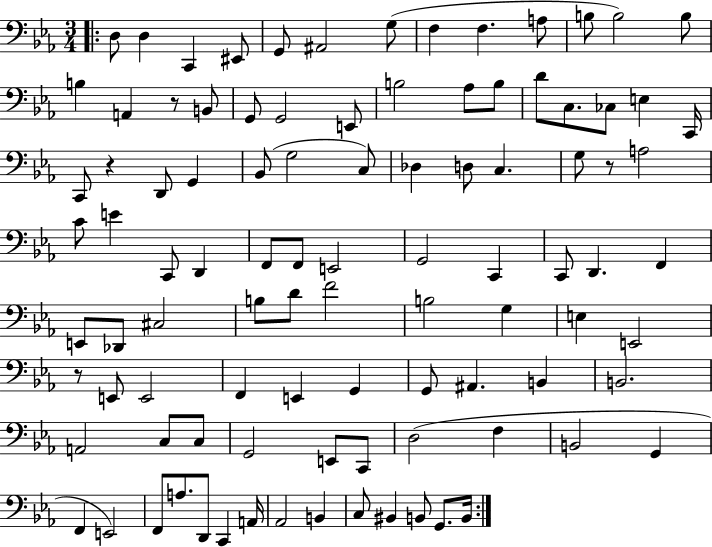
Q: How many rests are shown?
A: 4